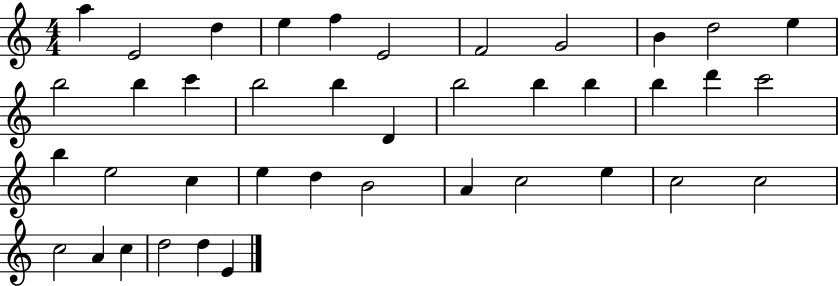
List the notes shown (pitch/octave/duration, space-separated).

A5/q E4/h D5/q E5/q F5/q E4/h F4/h G4/h B4/q D5/h E5/q B5/h B5/q C6/q B5/h B5/q D4/q B5/h B5/q B5/q B5/q D6/q C6/h B5/q E5/h C5/q E5/q D5/q B4/h A4/q C5/h E5/q C5/h C5/h C5/h A4/q C5/q D5/h D5/q E4/q